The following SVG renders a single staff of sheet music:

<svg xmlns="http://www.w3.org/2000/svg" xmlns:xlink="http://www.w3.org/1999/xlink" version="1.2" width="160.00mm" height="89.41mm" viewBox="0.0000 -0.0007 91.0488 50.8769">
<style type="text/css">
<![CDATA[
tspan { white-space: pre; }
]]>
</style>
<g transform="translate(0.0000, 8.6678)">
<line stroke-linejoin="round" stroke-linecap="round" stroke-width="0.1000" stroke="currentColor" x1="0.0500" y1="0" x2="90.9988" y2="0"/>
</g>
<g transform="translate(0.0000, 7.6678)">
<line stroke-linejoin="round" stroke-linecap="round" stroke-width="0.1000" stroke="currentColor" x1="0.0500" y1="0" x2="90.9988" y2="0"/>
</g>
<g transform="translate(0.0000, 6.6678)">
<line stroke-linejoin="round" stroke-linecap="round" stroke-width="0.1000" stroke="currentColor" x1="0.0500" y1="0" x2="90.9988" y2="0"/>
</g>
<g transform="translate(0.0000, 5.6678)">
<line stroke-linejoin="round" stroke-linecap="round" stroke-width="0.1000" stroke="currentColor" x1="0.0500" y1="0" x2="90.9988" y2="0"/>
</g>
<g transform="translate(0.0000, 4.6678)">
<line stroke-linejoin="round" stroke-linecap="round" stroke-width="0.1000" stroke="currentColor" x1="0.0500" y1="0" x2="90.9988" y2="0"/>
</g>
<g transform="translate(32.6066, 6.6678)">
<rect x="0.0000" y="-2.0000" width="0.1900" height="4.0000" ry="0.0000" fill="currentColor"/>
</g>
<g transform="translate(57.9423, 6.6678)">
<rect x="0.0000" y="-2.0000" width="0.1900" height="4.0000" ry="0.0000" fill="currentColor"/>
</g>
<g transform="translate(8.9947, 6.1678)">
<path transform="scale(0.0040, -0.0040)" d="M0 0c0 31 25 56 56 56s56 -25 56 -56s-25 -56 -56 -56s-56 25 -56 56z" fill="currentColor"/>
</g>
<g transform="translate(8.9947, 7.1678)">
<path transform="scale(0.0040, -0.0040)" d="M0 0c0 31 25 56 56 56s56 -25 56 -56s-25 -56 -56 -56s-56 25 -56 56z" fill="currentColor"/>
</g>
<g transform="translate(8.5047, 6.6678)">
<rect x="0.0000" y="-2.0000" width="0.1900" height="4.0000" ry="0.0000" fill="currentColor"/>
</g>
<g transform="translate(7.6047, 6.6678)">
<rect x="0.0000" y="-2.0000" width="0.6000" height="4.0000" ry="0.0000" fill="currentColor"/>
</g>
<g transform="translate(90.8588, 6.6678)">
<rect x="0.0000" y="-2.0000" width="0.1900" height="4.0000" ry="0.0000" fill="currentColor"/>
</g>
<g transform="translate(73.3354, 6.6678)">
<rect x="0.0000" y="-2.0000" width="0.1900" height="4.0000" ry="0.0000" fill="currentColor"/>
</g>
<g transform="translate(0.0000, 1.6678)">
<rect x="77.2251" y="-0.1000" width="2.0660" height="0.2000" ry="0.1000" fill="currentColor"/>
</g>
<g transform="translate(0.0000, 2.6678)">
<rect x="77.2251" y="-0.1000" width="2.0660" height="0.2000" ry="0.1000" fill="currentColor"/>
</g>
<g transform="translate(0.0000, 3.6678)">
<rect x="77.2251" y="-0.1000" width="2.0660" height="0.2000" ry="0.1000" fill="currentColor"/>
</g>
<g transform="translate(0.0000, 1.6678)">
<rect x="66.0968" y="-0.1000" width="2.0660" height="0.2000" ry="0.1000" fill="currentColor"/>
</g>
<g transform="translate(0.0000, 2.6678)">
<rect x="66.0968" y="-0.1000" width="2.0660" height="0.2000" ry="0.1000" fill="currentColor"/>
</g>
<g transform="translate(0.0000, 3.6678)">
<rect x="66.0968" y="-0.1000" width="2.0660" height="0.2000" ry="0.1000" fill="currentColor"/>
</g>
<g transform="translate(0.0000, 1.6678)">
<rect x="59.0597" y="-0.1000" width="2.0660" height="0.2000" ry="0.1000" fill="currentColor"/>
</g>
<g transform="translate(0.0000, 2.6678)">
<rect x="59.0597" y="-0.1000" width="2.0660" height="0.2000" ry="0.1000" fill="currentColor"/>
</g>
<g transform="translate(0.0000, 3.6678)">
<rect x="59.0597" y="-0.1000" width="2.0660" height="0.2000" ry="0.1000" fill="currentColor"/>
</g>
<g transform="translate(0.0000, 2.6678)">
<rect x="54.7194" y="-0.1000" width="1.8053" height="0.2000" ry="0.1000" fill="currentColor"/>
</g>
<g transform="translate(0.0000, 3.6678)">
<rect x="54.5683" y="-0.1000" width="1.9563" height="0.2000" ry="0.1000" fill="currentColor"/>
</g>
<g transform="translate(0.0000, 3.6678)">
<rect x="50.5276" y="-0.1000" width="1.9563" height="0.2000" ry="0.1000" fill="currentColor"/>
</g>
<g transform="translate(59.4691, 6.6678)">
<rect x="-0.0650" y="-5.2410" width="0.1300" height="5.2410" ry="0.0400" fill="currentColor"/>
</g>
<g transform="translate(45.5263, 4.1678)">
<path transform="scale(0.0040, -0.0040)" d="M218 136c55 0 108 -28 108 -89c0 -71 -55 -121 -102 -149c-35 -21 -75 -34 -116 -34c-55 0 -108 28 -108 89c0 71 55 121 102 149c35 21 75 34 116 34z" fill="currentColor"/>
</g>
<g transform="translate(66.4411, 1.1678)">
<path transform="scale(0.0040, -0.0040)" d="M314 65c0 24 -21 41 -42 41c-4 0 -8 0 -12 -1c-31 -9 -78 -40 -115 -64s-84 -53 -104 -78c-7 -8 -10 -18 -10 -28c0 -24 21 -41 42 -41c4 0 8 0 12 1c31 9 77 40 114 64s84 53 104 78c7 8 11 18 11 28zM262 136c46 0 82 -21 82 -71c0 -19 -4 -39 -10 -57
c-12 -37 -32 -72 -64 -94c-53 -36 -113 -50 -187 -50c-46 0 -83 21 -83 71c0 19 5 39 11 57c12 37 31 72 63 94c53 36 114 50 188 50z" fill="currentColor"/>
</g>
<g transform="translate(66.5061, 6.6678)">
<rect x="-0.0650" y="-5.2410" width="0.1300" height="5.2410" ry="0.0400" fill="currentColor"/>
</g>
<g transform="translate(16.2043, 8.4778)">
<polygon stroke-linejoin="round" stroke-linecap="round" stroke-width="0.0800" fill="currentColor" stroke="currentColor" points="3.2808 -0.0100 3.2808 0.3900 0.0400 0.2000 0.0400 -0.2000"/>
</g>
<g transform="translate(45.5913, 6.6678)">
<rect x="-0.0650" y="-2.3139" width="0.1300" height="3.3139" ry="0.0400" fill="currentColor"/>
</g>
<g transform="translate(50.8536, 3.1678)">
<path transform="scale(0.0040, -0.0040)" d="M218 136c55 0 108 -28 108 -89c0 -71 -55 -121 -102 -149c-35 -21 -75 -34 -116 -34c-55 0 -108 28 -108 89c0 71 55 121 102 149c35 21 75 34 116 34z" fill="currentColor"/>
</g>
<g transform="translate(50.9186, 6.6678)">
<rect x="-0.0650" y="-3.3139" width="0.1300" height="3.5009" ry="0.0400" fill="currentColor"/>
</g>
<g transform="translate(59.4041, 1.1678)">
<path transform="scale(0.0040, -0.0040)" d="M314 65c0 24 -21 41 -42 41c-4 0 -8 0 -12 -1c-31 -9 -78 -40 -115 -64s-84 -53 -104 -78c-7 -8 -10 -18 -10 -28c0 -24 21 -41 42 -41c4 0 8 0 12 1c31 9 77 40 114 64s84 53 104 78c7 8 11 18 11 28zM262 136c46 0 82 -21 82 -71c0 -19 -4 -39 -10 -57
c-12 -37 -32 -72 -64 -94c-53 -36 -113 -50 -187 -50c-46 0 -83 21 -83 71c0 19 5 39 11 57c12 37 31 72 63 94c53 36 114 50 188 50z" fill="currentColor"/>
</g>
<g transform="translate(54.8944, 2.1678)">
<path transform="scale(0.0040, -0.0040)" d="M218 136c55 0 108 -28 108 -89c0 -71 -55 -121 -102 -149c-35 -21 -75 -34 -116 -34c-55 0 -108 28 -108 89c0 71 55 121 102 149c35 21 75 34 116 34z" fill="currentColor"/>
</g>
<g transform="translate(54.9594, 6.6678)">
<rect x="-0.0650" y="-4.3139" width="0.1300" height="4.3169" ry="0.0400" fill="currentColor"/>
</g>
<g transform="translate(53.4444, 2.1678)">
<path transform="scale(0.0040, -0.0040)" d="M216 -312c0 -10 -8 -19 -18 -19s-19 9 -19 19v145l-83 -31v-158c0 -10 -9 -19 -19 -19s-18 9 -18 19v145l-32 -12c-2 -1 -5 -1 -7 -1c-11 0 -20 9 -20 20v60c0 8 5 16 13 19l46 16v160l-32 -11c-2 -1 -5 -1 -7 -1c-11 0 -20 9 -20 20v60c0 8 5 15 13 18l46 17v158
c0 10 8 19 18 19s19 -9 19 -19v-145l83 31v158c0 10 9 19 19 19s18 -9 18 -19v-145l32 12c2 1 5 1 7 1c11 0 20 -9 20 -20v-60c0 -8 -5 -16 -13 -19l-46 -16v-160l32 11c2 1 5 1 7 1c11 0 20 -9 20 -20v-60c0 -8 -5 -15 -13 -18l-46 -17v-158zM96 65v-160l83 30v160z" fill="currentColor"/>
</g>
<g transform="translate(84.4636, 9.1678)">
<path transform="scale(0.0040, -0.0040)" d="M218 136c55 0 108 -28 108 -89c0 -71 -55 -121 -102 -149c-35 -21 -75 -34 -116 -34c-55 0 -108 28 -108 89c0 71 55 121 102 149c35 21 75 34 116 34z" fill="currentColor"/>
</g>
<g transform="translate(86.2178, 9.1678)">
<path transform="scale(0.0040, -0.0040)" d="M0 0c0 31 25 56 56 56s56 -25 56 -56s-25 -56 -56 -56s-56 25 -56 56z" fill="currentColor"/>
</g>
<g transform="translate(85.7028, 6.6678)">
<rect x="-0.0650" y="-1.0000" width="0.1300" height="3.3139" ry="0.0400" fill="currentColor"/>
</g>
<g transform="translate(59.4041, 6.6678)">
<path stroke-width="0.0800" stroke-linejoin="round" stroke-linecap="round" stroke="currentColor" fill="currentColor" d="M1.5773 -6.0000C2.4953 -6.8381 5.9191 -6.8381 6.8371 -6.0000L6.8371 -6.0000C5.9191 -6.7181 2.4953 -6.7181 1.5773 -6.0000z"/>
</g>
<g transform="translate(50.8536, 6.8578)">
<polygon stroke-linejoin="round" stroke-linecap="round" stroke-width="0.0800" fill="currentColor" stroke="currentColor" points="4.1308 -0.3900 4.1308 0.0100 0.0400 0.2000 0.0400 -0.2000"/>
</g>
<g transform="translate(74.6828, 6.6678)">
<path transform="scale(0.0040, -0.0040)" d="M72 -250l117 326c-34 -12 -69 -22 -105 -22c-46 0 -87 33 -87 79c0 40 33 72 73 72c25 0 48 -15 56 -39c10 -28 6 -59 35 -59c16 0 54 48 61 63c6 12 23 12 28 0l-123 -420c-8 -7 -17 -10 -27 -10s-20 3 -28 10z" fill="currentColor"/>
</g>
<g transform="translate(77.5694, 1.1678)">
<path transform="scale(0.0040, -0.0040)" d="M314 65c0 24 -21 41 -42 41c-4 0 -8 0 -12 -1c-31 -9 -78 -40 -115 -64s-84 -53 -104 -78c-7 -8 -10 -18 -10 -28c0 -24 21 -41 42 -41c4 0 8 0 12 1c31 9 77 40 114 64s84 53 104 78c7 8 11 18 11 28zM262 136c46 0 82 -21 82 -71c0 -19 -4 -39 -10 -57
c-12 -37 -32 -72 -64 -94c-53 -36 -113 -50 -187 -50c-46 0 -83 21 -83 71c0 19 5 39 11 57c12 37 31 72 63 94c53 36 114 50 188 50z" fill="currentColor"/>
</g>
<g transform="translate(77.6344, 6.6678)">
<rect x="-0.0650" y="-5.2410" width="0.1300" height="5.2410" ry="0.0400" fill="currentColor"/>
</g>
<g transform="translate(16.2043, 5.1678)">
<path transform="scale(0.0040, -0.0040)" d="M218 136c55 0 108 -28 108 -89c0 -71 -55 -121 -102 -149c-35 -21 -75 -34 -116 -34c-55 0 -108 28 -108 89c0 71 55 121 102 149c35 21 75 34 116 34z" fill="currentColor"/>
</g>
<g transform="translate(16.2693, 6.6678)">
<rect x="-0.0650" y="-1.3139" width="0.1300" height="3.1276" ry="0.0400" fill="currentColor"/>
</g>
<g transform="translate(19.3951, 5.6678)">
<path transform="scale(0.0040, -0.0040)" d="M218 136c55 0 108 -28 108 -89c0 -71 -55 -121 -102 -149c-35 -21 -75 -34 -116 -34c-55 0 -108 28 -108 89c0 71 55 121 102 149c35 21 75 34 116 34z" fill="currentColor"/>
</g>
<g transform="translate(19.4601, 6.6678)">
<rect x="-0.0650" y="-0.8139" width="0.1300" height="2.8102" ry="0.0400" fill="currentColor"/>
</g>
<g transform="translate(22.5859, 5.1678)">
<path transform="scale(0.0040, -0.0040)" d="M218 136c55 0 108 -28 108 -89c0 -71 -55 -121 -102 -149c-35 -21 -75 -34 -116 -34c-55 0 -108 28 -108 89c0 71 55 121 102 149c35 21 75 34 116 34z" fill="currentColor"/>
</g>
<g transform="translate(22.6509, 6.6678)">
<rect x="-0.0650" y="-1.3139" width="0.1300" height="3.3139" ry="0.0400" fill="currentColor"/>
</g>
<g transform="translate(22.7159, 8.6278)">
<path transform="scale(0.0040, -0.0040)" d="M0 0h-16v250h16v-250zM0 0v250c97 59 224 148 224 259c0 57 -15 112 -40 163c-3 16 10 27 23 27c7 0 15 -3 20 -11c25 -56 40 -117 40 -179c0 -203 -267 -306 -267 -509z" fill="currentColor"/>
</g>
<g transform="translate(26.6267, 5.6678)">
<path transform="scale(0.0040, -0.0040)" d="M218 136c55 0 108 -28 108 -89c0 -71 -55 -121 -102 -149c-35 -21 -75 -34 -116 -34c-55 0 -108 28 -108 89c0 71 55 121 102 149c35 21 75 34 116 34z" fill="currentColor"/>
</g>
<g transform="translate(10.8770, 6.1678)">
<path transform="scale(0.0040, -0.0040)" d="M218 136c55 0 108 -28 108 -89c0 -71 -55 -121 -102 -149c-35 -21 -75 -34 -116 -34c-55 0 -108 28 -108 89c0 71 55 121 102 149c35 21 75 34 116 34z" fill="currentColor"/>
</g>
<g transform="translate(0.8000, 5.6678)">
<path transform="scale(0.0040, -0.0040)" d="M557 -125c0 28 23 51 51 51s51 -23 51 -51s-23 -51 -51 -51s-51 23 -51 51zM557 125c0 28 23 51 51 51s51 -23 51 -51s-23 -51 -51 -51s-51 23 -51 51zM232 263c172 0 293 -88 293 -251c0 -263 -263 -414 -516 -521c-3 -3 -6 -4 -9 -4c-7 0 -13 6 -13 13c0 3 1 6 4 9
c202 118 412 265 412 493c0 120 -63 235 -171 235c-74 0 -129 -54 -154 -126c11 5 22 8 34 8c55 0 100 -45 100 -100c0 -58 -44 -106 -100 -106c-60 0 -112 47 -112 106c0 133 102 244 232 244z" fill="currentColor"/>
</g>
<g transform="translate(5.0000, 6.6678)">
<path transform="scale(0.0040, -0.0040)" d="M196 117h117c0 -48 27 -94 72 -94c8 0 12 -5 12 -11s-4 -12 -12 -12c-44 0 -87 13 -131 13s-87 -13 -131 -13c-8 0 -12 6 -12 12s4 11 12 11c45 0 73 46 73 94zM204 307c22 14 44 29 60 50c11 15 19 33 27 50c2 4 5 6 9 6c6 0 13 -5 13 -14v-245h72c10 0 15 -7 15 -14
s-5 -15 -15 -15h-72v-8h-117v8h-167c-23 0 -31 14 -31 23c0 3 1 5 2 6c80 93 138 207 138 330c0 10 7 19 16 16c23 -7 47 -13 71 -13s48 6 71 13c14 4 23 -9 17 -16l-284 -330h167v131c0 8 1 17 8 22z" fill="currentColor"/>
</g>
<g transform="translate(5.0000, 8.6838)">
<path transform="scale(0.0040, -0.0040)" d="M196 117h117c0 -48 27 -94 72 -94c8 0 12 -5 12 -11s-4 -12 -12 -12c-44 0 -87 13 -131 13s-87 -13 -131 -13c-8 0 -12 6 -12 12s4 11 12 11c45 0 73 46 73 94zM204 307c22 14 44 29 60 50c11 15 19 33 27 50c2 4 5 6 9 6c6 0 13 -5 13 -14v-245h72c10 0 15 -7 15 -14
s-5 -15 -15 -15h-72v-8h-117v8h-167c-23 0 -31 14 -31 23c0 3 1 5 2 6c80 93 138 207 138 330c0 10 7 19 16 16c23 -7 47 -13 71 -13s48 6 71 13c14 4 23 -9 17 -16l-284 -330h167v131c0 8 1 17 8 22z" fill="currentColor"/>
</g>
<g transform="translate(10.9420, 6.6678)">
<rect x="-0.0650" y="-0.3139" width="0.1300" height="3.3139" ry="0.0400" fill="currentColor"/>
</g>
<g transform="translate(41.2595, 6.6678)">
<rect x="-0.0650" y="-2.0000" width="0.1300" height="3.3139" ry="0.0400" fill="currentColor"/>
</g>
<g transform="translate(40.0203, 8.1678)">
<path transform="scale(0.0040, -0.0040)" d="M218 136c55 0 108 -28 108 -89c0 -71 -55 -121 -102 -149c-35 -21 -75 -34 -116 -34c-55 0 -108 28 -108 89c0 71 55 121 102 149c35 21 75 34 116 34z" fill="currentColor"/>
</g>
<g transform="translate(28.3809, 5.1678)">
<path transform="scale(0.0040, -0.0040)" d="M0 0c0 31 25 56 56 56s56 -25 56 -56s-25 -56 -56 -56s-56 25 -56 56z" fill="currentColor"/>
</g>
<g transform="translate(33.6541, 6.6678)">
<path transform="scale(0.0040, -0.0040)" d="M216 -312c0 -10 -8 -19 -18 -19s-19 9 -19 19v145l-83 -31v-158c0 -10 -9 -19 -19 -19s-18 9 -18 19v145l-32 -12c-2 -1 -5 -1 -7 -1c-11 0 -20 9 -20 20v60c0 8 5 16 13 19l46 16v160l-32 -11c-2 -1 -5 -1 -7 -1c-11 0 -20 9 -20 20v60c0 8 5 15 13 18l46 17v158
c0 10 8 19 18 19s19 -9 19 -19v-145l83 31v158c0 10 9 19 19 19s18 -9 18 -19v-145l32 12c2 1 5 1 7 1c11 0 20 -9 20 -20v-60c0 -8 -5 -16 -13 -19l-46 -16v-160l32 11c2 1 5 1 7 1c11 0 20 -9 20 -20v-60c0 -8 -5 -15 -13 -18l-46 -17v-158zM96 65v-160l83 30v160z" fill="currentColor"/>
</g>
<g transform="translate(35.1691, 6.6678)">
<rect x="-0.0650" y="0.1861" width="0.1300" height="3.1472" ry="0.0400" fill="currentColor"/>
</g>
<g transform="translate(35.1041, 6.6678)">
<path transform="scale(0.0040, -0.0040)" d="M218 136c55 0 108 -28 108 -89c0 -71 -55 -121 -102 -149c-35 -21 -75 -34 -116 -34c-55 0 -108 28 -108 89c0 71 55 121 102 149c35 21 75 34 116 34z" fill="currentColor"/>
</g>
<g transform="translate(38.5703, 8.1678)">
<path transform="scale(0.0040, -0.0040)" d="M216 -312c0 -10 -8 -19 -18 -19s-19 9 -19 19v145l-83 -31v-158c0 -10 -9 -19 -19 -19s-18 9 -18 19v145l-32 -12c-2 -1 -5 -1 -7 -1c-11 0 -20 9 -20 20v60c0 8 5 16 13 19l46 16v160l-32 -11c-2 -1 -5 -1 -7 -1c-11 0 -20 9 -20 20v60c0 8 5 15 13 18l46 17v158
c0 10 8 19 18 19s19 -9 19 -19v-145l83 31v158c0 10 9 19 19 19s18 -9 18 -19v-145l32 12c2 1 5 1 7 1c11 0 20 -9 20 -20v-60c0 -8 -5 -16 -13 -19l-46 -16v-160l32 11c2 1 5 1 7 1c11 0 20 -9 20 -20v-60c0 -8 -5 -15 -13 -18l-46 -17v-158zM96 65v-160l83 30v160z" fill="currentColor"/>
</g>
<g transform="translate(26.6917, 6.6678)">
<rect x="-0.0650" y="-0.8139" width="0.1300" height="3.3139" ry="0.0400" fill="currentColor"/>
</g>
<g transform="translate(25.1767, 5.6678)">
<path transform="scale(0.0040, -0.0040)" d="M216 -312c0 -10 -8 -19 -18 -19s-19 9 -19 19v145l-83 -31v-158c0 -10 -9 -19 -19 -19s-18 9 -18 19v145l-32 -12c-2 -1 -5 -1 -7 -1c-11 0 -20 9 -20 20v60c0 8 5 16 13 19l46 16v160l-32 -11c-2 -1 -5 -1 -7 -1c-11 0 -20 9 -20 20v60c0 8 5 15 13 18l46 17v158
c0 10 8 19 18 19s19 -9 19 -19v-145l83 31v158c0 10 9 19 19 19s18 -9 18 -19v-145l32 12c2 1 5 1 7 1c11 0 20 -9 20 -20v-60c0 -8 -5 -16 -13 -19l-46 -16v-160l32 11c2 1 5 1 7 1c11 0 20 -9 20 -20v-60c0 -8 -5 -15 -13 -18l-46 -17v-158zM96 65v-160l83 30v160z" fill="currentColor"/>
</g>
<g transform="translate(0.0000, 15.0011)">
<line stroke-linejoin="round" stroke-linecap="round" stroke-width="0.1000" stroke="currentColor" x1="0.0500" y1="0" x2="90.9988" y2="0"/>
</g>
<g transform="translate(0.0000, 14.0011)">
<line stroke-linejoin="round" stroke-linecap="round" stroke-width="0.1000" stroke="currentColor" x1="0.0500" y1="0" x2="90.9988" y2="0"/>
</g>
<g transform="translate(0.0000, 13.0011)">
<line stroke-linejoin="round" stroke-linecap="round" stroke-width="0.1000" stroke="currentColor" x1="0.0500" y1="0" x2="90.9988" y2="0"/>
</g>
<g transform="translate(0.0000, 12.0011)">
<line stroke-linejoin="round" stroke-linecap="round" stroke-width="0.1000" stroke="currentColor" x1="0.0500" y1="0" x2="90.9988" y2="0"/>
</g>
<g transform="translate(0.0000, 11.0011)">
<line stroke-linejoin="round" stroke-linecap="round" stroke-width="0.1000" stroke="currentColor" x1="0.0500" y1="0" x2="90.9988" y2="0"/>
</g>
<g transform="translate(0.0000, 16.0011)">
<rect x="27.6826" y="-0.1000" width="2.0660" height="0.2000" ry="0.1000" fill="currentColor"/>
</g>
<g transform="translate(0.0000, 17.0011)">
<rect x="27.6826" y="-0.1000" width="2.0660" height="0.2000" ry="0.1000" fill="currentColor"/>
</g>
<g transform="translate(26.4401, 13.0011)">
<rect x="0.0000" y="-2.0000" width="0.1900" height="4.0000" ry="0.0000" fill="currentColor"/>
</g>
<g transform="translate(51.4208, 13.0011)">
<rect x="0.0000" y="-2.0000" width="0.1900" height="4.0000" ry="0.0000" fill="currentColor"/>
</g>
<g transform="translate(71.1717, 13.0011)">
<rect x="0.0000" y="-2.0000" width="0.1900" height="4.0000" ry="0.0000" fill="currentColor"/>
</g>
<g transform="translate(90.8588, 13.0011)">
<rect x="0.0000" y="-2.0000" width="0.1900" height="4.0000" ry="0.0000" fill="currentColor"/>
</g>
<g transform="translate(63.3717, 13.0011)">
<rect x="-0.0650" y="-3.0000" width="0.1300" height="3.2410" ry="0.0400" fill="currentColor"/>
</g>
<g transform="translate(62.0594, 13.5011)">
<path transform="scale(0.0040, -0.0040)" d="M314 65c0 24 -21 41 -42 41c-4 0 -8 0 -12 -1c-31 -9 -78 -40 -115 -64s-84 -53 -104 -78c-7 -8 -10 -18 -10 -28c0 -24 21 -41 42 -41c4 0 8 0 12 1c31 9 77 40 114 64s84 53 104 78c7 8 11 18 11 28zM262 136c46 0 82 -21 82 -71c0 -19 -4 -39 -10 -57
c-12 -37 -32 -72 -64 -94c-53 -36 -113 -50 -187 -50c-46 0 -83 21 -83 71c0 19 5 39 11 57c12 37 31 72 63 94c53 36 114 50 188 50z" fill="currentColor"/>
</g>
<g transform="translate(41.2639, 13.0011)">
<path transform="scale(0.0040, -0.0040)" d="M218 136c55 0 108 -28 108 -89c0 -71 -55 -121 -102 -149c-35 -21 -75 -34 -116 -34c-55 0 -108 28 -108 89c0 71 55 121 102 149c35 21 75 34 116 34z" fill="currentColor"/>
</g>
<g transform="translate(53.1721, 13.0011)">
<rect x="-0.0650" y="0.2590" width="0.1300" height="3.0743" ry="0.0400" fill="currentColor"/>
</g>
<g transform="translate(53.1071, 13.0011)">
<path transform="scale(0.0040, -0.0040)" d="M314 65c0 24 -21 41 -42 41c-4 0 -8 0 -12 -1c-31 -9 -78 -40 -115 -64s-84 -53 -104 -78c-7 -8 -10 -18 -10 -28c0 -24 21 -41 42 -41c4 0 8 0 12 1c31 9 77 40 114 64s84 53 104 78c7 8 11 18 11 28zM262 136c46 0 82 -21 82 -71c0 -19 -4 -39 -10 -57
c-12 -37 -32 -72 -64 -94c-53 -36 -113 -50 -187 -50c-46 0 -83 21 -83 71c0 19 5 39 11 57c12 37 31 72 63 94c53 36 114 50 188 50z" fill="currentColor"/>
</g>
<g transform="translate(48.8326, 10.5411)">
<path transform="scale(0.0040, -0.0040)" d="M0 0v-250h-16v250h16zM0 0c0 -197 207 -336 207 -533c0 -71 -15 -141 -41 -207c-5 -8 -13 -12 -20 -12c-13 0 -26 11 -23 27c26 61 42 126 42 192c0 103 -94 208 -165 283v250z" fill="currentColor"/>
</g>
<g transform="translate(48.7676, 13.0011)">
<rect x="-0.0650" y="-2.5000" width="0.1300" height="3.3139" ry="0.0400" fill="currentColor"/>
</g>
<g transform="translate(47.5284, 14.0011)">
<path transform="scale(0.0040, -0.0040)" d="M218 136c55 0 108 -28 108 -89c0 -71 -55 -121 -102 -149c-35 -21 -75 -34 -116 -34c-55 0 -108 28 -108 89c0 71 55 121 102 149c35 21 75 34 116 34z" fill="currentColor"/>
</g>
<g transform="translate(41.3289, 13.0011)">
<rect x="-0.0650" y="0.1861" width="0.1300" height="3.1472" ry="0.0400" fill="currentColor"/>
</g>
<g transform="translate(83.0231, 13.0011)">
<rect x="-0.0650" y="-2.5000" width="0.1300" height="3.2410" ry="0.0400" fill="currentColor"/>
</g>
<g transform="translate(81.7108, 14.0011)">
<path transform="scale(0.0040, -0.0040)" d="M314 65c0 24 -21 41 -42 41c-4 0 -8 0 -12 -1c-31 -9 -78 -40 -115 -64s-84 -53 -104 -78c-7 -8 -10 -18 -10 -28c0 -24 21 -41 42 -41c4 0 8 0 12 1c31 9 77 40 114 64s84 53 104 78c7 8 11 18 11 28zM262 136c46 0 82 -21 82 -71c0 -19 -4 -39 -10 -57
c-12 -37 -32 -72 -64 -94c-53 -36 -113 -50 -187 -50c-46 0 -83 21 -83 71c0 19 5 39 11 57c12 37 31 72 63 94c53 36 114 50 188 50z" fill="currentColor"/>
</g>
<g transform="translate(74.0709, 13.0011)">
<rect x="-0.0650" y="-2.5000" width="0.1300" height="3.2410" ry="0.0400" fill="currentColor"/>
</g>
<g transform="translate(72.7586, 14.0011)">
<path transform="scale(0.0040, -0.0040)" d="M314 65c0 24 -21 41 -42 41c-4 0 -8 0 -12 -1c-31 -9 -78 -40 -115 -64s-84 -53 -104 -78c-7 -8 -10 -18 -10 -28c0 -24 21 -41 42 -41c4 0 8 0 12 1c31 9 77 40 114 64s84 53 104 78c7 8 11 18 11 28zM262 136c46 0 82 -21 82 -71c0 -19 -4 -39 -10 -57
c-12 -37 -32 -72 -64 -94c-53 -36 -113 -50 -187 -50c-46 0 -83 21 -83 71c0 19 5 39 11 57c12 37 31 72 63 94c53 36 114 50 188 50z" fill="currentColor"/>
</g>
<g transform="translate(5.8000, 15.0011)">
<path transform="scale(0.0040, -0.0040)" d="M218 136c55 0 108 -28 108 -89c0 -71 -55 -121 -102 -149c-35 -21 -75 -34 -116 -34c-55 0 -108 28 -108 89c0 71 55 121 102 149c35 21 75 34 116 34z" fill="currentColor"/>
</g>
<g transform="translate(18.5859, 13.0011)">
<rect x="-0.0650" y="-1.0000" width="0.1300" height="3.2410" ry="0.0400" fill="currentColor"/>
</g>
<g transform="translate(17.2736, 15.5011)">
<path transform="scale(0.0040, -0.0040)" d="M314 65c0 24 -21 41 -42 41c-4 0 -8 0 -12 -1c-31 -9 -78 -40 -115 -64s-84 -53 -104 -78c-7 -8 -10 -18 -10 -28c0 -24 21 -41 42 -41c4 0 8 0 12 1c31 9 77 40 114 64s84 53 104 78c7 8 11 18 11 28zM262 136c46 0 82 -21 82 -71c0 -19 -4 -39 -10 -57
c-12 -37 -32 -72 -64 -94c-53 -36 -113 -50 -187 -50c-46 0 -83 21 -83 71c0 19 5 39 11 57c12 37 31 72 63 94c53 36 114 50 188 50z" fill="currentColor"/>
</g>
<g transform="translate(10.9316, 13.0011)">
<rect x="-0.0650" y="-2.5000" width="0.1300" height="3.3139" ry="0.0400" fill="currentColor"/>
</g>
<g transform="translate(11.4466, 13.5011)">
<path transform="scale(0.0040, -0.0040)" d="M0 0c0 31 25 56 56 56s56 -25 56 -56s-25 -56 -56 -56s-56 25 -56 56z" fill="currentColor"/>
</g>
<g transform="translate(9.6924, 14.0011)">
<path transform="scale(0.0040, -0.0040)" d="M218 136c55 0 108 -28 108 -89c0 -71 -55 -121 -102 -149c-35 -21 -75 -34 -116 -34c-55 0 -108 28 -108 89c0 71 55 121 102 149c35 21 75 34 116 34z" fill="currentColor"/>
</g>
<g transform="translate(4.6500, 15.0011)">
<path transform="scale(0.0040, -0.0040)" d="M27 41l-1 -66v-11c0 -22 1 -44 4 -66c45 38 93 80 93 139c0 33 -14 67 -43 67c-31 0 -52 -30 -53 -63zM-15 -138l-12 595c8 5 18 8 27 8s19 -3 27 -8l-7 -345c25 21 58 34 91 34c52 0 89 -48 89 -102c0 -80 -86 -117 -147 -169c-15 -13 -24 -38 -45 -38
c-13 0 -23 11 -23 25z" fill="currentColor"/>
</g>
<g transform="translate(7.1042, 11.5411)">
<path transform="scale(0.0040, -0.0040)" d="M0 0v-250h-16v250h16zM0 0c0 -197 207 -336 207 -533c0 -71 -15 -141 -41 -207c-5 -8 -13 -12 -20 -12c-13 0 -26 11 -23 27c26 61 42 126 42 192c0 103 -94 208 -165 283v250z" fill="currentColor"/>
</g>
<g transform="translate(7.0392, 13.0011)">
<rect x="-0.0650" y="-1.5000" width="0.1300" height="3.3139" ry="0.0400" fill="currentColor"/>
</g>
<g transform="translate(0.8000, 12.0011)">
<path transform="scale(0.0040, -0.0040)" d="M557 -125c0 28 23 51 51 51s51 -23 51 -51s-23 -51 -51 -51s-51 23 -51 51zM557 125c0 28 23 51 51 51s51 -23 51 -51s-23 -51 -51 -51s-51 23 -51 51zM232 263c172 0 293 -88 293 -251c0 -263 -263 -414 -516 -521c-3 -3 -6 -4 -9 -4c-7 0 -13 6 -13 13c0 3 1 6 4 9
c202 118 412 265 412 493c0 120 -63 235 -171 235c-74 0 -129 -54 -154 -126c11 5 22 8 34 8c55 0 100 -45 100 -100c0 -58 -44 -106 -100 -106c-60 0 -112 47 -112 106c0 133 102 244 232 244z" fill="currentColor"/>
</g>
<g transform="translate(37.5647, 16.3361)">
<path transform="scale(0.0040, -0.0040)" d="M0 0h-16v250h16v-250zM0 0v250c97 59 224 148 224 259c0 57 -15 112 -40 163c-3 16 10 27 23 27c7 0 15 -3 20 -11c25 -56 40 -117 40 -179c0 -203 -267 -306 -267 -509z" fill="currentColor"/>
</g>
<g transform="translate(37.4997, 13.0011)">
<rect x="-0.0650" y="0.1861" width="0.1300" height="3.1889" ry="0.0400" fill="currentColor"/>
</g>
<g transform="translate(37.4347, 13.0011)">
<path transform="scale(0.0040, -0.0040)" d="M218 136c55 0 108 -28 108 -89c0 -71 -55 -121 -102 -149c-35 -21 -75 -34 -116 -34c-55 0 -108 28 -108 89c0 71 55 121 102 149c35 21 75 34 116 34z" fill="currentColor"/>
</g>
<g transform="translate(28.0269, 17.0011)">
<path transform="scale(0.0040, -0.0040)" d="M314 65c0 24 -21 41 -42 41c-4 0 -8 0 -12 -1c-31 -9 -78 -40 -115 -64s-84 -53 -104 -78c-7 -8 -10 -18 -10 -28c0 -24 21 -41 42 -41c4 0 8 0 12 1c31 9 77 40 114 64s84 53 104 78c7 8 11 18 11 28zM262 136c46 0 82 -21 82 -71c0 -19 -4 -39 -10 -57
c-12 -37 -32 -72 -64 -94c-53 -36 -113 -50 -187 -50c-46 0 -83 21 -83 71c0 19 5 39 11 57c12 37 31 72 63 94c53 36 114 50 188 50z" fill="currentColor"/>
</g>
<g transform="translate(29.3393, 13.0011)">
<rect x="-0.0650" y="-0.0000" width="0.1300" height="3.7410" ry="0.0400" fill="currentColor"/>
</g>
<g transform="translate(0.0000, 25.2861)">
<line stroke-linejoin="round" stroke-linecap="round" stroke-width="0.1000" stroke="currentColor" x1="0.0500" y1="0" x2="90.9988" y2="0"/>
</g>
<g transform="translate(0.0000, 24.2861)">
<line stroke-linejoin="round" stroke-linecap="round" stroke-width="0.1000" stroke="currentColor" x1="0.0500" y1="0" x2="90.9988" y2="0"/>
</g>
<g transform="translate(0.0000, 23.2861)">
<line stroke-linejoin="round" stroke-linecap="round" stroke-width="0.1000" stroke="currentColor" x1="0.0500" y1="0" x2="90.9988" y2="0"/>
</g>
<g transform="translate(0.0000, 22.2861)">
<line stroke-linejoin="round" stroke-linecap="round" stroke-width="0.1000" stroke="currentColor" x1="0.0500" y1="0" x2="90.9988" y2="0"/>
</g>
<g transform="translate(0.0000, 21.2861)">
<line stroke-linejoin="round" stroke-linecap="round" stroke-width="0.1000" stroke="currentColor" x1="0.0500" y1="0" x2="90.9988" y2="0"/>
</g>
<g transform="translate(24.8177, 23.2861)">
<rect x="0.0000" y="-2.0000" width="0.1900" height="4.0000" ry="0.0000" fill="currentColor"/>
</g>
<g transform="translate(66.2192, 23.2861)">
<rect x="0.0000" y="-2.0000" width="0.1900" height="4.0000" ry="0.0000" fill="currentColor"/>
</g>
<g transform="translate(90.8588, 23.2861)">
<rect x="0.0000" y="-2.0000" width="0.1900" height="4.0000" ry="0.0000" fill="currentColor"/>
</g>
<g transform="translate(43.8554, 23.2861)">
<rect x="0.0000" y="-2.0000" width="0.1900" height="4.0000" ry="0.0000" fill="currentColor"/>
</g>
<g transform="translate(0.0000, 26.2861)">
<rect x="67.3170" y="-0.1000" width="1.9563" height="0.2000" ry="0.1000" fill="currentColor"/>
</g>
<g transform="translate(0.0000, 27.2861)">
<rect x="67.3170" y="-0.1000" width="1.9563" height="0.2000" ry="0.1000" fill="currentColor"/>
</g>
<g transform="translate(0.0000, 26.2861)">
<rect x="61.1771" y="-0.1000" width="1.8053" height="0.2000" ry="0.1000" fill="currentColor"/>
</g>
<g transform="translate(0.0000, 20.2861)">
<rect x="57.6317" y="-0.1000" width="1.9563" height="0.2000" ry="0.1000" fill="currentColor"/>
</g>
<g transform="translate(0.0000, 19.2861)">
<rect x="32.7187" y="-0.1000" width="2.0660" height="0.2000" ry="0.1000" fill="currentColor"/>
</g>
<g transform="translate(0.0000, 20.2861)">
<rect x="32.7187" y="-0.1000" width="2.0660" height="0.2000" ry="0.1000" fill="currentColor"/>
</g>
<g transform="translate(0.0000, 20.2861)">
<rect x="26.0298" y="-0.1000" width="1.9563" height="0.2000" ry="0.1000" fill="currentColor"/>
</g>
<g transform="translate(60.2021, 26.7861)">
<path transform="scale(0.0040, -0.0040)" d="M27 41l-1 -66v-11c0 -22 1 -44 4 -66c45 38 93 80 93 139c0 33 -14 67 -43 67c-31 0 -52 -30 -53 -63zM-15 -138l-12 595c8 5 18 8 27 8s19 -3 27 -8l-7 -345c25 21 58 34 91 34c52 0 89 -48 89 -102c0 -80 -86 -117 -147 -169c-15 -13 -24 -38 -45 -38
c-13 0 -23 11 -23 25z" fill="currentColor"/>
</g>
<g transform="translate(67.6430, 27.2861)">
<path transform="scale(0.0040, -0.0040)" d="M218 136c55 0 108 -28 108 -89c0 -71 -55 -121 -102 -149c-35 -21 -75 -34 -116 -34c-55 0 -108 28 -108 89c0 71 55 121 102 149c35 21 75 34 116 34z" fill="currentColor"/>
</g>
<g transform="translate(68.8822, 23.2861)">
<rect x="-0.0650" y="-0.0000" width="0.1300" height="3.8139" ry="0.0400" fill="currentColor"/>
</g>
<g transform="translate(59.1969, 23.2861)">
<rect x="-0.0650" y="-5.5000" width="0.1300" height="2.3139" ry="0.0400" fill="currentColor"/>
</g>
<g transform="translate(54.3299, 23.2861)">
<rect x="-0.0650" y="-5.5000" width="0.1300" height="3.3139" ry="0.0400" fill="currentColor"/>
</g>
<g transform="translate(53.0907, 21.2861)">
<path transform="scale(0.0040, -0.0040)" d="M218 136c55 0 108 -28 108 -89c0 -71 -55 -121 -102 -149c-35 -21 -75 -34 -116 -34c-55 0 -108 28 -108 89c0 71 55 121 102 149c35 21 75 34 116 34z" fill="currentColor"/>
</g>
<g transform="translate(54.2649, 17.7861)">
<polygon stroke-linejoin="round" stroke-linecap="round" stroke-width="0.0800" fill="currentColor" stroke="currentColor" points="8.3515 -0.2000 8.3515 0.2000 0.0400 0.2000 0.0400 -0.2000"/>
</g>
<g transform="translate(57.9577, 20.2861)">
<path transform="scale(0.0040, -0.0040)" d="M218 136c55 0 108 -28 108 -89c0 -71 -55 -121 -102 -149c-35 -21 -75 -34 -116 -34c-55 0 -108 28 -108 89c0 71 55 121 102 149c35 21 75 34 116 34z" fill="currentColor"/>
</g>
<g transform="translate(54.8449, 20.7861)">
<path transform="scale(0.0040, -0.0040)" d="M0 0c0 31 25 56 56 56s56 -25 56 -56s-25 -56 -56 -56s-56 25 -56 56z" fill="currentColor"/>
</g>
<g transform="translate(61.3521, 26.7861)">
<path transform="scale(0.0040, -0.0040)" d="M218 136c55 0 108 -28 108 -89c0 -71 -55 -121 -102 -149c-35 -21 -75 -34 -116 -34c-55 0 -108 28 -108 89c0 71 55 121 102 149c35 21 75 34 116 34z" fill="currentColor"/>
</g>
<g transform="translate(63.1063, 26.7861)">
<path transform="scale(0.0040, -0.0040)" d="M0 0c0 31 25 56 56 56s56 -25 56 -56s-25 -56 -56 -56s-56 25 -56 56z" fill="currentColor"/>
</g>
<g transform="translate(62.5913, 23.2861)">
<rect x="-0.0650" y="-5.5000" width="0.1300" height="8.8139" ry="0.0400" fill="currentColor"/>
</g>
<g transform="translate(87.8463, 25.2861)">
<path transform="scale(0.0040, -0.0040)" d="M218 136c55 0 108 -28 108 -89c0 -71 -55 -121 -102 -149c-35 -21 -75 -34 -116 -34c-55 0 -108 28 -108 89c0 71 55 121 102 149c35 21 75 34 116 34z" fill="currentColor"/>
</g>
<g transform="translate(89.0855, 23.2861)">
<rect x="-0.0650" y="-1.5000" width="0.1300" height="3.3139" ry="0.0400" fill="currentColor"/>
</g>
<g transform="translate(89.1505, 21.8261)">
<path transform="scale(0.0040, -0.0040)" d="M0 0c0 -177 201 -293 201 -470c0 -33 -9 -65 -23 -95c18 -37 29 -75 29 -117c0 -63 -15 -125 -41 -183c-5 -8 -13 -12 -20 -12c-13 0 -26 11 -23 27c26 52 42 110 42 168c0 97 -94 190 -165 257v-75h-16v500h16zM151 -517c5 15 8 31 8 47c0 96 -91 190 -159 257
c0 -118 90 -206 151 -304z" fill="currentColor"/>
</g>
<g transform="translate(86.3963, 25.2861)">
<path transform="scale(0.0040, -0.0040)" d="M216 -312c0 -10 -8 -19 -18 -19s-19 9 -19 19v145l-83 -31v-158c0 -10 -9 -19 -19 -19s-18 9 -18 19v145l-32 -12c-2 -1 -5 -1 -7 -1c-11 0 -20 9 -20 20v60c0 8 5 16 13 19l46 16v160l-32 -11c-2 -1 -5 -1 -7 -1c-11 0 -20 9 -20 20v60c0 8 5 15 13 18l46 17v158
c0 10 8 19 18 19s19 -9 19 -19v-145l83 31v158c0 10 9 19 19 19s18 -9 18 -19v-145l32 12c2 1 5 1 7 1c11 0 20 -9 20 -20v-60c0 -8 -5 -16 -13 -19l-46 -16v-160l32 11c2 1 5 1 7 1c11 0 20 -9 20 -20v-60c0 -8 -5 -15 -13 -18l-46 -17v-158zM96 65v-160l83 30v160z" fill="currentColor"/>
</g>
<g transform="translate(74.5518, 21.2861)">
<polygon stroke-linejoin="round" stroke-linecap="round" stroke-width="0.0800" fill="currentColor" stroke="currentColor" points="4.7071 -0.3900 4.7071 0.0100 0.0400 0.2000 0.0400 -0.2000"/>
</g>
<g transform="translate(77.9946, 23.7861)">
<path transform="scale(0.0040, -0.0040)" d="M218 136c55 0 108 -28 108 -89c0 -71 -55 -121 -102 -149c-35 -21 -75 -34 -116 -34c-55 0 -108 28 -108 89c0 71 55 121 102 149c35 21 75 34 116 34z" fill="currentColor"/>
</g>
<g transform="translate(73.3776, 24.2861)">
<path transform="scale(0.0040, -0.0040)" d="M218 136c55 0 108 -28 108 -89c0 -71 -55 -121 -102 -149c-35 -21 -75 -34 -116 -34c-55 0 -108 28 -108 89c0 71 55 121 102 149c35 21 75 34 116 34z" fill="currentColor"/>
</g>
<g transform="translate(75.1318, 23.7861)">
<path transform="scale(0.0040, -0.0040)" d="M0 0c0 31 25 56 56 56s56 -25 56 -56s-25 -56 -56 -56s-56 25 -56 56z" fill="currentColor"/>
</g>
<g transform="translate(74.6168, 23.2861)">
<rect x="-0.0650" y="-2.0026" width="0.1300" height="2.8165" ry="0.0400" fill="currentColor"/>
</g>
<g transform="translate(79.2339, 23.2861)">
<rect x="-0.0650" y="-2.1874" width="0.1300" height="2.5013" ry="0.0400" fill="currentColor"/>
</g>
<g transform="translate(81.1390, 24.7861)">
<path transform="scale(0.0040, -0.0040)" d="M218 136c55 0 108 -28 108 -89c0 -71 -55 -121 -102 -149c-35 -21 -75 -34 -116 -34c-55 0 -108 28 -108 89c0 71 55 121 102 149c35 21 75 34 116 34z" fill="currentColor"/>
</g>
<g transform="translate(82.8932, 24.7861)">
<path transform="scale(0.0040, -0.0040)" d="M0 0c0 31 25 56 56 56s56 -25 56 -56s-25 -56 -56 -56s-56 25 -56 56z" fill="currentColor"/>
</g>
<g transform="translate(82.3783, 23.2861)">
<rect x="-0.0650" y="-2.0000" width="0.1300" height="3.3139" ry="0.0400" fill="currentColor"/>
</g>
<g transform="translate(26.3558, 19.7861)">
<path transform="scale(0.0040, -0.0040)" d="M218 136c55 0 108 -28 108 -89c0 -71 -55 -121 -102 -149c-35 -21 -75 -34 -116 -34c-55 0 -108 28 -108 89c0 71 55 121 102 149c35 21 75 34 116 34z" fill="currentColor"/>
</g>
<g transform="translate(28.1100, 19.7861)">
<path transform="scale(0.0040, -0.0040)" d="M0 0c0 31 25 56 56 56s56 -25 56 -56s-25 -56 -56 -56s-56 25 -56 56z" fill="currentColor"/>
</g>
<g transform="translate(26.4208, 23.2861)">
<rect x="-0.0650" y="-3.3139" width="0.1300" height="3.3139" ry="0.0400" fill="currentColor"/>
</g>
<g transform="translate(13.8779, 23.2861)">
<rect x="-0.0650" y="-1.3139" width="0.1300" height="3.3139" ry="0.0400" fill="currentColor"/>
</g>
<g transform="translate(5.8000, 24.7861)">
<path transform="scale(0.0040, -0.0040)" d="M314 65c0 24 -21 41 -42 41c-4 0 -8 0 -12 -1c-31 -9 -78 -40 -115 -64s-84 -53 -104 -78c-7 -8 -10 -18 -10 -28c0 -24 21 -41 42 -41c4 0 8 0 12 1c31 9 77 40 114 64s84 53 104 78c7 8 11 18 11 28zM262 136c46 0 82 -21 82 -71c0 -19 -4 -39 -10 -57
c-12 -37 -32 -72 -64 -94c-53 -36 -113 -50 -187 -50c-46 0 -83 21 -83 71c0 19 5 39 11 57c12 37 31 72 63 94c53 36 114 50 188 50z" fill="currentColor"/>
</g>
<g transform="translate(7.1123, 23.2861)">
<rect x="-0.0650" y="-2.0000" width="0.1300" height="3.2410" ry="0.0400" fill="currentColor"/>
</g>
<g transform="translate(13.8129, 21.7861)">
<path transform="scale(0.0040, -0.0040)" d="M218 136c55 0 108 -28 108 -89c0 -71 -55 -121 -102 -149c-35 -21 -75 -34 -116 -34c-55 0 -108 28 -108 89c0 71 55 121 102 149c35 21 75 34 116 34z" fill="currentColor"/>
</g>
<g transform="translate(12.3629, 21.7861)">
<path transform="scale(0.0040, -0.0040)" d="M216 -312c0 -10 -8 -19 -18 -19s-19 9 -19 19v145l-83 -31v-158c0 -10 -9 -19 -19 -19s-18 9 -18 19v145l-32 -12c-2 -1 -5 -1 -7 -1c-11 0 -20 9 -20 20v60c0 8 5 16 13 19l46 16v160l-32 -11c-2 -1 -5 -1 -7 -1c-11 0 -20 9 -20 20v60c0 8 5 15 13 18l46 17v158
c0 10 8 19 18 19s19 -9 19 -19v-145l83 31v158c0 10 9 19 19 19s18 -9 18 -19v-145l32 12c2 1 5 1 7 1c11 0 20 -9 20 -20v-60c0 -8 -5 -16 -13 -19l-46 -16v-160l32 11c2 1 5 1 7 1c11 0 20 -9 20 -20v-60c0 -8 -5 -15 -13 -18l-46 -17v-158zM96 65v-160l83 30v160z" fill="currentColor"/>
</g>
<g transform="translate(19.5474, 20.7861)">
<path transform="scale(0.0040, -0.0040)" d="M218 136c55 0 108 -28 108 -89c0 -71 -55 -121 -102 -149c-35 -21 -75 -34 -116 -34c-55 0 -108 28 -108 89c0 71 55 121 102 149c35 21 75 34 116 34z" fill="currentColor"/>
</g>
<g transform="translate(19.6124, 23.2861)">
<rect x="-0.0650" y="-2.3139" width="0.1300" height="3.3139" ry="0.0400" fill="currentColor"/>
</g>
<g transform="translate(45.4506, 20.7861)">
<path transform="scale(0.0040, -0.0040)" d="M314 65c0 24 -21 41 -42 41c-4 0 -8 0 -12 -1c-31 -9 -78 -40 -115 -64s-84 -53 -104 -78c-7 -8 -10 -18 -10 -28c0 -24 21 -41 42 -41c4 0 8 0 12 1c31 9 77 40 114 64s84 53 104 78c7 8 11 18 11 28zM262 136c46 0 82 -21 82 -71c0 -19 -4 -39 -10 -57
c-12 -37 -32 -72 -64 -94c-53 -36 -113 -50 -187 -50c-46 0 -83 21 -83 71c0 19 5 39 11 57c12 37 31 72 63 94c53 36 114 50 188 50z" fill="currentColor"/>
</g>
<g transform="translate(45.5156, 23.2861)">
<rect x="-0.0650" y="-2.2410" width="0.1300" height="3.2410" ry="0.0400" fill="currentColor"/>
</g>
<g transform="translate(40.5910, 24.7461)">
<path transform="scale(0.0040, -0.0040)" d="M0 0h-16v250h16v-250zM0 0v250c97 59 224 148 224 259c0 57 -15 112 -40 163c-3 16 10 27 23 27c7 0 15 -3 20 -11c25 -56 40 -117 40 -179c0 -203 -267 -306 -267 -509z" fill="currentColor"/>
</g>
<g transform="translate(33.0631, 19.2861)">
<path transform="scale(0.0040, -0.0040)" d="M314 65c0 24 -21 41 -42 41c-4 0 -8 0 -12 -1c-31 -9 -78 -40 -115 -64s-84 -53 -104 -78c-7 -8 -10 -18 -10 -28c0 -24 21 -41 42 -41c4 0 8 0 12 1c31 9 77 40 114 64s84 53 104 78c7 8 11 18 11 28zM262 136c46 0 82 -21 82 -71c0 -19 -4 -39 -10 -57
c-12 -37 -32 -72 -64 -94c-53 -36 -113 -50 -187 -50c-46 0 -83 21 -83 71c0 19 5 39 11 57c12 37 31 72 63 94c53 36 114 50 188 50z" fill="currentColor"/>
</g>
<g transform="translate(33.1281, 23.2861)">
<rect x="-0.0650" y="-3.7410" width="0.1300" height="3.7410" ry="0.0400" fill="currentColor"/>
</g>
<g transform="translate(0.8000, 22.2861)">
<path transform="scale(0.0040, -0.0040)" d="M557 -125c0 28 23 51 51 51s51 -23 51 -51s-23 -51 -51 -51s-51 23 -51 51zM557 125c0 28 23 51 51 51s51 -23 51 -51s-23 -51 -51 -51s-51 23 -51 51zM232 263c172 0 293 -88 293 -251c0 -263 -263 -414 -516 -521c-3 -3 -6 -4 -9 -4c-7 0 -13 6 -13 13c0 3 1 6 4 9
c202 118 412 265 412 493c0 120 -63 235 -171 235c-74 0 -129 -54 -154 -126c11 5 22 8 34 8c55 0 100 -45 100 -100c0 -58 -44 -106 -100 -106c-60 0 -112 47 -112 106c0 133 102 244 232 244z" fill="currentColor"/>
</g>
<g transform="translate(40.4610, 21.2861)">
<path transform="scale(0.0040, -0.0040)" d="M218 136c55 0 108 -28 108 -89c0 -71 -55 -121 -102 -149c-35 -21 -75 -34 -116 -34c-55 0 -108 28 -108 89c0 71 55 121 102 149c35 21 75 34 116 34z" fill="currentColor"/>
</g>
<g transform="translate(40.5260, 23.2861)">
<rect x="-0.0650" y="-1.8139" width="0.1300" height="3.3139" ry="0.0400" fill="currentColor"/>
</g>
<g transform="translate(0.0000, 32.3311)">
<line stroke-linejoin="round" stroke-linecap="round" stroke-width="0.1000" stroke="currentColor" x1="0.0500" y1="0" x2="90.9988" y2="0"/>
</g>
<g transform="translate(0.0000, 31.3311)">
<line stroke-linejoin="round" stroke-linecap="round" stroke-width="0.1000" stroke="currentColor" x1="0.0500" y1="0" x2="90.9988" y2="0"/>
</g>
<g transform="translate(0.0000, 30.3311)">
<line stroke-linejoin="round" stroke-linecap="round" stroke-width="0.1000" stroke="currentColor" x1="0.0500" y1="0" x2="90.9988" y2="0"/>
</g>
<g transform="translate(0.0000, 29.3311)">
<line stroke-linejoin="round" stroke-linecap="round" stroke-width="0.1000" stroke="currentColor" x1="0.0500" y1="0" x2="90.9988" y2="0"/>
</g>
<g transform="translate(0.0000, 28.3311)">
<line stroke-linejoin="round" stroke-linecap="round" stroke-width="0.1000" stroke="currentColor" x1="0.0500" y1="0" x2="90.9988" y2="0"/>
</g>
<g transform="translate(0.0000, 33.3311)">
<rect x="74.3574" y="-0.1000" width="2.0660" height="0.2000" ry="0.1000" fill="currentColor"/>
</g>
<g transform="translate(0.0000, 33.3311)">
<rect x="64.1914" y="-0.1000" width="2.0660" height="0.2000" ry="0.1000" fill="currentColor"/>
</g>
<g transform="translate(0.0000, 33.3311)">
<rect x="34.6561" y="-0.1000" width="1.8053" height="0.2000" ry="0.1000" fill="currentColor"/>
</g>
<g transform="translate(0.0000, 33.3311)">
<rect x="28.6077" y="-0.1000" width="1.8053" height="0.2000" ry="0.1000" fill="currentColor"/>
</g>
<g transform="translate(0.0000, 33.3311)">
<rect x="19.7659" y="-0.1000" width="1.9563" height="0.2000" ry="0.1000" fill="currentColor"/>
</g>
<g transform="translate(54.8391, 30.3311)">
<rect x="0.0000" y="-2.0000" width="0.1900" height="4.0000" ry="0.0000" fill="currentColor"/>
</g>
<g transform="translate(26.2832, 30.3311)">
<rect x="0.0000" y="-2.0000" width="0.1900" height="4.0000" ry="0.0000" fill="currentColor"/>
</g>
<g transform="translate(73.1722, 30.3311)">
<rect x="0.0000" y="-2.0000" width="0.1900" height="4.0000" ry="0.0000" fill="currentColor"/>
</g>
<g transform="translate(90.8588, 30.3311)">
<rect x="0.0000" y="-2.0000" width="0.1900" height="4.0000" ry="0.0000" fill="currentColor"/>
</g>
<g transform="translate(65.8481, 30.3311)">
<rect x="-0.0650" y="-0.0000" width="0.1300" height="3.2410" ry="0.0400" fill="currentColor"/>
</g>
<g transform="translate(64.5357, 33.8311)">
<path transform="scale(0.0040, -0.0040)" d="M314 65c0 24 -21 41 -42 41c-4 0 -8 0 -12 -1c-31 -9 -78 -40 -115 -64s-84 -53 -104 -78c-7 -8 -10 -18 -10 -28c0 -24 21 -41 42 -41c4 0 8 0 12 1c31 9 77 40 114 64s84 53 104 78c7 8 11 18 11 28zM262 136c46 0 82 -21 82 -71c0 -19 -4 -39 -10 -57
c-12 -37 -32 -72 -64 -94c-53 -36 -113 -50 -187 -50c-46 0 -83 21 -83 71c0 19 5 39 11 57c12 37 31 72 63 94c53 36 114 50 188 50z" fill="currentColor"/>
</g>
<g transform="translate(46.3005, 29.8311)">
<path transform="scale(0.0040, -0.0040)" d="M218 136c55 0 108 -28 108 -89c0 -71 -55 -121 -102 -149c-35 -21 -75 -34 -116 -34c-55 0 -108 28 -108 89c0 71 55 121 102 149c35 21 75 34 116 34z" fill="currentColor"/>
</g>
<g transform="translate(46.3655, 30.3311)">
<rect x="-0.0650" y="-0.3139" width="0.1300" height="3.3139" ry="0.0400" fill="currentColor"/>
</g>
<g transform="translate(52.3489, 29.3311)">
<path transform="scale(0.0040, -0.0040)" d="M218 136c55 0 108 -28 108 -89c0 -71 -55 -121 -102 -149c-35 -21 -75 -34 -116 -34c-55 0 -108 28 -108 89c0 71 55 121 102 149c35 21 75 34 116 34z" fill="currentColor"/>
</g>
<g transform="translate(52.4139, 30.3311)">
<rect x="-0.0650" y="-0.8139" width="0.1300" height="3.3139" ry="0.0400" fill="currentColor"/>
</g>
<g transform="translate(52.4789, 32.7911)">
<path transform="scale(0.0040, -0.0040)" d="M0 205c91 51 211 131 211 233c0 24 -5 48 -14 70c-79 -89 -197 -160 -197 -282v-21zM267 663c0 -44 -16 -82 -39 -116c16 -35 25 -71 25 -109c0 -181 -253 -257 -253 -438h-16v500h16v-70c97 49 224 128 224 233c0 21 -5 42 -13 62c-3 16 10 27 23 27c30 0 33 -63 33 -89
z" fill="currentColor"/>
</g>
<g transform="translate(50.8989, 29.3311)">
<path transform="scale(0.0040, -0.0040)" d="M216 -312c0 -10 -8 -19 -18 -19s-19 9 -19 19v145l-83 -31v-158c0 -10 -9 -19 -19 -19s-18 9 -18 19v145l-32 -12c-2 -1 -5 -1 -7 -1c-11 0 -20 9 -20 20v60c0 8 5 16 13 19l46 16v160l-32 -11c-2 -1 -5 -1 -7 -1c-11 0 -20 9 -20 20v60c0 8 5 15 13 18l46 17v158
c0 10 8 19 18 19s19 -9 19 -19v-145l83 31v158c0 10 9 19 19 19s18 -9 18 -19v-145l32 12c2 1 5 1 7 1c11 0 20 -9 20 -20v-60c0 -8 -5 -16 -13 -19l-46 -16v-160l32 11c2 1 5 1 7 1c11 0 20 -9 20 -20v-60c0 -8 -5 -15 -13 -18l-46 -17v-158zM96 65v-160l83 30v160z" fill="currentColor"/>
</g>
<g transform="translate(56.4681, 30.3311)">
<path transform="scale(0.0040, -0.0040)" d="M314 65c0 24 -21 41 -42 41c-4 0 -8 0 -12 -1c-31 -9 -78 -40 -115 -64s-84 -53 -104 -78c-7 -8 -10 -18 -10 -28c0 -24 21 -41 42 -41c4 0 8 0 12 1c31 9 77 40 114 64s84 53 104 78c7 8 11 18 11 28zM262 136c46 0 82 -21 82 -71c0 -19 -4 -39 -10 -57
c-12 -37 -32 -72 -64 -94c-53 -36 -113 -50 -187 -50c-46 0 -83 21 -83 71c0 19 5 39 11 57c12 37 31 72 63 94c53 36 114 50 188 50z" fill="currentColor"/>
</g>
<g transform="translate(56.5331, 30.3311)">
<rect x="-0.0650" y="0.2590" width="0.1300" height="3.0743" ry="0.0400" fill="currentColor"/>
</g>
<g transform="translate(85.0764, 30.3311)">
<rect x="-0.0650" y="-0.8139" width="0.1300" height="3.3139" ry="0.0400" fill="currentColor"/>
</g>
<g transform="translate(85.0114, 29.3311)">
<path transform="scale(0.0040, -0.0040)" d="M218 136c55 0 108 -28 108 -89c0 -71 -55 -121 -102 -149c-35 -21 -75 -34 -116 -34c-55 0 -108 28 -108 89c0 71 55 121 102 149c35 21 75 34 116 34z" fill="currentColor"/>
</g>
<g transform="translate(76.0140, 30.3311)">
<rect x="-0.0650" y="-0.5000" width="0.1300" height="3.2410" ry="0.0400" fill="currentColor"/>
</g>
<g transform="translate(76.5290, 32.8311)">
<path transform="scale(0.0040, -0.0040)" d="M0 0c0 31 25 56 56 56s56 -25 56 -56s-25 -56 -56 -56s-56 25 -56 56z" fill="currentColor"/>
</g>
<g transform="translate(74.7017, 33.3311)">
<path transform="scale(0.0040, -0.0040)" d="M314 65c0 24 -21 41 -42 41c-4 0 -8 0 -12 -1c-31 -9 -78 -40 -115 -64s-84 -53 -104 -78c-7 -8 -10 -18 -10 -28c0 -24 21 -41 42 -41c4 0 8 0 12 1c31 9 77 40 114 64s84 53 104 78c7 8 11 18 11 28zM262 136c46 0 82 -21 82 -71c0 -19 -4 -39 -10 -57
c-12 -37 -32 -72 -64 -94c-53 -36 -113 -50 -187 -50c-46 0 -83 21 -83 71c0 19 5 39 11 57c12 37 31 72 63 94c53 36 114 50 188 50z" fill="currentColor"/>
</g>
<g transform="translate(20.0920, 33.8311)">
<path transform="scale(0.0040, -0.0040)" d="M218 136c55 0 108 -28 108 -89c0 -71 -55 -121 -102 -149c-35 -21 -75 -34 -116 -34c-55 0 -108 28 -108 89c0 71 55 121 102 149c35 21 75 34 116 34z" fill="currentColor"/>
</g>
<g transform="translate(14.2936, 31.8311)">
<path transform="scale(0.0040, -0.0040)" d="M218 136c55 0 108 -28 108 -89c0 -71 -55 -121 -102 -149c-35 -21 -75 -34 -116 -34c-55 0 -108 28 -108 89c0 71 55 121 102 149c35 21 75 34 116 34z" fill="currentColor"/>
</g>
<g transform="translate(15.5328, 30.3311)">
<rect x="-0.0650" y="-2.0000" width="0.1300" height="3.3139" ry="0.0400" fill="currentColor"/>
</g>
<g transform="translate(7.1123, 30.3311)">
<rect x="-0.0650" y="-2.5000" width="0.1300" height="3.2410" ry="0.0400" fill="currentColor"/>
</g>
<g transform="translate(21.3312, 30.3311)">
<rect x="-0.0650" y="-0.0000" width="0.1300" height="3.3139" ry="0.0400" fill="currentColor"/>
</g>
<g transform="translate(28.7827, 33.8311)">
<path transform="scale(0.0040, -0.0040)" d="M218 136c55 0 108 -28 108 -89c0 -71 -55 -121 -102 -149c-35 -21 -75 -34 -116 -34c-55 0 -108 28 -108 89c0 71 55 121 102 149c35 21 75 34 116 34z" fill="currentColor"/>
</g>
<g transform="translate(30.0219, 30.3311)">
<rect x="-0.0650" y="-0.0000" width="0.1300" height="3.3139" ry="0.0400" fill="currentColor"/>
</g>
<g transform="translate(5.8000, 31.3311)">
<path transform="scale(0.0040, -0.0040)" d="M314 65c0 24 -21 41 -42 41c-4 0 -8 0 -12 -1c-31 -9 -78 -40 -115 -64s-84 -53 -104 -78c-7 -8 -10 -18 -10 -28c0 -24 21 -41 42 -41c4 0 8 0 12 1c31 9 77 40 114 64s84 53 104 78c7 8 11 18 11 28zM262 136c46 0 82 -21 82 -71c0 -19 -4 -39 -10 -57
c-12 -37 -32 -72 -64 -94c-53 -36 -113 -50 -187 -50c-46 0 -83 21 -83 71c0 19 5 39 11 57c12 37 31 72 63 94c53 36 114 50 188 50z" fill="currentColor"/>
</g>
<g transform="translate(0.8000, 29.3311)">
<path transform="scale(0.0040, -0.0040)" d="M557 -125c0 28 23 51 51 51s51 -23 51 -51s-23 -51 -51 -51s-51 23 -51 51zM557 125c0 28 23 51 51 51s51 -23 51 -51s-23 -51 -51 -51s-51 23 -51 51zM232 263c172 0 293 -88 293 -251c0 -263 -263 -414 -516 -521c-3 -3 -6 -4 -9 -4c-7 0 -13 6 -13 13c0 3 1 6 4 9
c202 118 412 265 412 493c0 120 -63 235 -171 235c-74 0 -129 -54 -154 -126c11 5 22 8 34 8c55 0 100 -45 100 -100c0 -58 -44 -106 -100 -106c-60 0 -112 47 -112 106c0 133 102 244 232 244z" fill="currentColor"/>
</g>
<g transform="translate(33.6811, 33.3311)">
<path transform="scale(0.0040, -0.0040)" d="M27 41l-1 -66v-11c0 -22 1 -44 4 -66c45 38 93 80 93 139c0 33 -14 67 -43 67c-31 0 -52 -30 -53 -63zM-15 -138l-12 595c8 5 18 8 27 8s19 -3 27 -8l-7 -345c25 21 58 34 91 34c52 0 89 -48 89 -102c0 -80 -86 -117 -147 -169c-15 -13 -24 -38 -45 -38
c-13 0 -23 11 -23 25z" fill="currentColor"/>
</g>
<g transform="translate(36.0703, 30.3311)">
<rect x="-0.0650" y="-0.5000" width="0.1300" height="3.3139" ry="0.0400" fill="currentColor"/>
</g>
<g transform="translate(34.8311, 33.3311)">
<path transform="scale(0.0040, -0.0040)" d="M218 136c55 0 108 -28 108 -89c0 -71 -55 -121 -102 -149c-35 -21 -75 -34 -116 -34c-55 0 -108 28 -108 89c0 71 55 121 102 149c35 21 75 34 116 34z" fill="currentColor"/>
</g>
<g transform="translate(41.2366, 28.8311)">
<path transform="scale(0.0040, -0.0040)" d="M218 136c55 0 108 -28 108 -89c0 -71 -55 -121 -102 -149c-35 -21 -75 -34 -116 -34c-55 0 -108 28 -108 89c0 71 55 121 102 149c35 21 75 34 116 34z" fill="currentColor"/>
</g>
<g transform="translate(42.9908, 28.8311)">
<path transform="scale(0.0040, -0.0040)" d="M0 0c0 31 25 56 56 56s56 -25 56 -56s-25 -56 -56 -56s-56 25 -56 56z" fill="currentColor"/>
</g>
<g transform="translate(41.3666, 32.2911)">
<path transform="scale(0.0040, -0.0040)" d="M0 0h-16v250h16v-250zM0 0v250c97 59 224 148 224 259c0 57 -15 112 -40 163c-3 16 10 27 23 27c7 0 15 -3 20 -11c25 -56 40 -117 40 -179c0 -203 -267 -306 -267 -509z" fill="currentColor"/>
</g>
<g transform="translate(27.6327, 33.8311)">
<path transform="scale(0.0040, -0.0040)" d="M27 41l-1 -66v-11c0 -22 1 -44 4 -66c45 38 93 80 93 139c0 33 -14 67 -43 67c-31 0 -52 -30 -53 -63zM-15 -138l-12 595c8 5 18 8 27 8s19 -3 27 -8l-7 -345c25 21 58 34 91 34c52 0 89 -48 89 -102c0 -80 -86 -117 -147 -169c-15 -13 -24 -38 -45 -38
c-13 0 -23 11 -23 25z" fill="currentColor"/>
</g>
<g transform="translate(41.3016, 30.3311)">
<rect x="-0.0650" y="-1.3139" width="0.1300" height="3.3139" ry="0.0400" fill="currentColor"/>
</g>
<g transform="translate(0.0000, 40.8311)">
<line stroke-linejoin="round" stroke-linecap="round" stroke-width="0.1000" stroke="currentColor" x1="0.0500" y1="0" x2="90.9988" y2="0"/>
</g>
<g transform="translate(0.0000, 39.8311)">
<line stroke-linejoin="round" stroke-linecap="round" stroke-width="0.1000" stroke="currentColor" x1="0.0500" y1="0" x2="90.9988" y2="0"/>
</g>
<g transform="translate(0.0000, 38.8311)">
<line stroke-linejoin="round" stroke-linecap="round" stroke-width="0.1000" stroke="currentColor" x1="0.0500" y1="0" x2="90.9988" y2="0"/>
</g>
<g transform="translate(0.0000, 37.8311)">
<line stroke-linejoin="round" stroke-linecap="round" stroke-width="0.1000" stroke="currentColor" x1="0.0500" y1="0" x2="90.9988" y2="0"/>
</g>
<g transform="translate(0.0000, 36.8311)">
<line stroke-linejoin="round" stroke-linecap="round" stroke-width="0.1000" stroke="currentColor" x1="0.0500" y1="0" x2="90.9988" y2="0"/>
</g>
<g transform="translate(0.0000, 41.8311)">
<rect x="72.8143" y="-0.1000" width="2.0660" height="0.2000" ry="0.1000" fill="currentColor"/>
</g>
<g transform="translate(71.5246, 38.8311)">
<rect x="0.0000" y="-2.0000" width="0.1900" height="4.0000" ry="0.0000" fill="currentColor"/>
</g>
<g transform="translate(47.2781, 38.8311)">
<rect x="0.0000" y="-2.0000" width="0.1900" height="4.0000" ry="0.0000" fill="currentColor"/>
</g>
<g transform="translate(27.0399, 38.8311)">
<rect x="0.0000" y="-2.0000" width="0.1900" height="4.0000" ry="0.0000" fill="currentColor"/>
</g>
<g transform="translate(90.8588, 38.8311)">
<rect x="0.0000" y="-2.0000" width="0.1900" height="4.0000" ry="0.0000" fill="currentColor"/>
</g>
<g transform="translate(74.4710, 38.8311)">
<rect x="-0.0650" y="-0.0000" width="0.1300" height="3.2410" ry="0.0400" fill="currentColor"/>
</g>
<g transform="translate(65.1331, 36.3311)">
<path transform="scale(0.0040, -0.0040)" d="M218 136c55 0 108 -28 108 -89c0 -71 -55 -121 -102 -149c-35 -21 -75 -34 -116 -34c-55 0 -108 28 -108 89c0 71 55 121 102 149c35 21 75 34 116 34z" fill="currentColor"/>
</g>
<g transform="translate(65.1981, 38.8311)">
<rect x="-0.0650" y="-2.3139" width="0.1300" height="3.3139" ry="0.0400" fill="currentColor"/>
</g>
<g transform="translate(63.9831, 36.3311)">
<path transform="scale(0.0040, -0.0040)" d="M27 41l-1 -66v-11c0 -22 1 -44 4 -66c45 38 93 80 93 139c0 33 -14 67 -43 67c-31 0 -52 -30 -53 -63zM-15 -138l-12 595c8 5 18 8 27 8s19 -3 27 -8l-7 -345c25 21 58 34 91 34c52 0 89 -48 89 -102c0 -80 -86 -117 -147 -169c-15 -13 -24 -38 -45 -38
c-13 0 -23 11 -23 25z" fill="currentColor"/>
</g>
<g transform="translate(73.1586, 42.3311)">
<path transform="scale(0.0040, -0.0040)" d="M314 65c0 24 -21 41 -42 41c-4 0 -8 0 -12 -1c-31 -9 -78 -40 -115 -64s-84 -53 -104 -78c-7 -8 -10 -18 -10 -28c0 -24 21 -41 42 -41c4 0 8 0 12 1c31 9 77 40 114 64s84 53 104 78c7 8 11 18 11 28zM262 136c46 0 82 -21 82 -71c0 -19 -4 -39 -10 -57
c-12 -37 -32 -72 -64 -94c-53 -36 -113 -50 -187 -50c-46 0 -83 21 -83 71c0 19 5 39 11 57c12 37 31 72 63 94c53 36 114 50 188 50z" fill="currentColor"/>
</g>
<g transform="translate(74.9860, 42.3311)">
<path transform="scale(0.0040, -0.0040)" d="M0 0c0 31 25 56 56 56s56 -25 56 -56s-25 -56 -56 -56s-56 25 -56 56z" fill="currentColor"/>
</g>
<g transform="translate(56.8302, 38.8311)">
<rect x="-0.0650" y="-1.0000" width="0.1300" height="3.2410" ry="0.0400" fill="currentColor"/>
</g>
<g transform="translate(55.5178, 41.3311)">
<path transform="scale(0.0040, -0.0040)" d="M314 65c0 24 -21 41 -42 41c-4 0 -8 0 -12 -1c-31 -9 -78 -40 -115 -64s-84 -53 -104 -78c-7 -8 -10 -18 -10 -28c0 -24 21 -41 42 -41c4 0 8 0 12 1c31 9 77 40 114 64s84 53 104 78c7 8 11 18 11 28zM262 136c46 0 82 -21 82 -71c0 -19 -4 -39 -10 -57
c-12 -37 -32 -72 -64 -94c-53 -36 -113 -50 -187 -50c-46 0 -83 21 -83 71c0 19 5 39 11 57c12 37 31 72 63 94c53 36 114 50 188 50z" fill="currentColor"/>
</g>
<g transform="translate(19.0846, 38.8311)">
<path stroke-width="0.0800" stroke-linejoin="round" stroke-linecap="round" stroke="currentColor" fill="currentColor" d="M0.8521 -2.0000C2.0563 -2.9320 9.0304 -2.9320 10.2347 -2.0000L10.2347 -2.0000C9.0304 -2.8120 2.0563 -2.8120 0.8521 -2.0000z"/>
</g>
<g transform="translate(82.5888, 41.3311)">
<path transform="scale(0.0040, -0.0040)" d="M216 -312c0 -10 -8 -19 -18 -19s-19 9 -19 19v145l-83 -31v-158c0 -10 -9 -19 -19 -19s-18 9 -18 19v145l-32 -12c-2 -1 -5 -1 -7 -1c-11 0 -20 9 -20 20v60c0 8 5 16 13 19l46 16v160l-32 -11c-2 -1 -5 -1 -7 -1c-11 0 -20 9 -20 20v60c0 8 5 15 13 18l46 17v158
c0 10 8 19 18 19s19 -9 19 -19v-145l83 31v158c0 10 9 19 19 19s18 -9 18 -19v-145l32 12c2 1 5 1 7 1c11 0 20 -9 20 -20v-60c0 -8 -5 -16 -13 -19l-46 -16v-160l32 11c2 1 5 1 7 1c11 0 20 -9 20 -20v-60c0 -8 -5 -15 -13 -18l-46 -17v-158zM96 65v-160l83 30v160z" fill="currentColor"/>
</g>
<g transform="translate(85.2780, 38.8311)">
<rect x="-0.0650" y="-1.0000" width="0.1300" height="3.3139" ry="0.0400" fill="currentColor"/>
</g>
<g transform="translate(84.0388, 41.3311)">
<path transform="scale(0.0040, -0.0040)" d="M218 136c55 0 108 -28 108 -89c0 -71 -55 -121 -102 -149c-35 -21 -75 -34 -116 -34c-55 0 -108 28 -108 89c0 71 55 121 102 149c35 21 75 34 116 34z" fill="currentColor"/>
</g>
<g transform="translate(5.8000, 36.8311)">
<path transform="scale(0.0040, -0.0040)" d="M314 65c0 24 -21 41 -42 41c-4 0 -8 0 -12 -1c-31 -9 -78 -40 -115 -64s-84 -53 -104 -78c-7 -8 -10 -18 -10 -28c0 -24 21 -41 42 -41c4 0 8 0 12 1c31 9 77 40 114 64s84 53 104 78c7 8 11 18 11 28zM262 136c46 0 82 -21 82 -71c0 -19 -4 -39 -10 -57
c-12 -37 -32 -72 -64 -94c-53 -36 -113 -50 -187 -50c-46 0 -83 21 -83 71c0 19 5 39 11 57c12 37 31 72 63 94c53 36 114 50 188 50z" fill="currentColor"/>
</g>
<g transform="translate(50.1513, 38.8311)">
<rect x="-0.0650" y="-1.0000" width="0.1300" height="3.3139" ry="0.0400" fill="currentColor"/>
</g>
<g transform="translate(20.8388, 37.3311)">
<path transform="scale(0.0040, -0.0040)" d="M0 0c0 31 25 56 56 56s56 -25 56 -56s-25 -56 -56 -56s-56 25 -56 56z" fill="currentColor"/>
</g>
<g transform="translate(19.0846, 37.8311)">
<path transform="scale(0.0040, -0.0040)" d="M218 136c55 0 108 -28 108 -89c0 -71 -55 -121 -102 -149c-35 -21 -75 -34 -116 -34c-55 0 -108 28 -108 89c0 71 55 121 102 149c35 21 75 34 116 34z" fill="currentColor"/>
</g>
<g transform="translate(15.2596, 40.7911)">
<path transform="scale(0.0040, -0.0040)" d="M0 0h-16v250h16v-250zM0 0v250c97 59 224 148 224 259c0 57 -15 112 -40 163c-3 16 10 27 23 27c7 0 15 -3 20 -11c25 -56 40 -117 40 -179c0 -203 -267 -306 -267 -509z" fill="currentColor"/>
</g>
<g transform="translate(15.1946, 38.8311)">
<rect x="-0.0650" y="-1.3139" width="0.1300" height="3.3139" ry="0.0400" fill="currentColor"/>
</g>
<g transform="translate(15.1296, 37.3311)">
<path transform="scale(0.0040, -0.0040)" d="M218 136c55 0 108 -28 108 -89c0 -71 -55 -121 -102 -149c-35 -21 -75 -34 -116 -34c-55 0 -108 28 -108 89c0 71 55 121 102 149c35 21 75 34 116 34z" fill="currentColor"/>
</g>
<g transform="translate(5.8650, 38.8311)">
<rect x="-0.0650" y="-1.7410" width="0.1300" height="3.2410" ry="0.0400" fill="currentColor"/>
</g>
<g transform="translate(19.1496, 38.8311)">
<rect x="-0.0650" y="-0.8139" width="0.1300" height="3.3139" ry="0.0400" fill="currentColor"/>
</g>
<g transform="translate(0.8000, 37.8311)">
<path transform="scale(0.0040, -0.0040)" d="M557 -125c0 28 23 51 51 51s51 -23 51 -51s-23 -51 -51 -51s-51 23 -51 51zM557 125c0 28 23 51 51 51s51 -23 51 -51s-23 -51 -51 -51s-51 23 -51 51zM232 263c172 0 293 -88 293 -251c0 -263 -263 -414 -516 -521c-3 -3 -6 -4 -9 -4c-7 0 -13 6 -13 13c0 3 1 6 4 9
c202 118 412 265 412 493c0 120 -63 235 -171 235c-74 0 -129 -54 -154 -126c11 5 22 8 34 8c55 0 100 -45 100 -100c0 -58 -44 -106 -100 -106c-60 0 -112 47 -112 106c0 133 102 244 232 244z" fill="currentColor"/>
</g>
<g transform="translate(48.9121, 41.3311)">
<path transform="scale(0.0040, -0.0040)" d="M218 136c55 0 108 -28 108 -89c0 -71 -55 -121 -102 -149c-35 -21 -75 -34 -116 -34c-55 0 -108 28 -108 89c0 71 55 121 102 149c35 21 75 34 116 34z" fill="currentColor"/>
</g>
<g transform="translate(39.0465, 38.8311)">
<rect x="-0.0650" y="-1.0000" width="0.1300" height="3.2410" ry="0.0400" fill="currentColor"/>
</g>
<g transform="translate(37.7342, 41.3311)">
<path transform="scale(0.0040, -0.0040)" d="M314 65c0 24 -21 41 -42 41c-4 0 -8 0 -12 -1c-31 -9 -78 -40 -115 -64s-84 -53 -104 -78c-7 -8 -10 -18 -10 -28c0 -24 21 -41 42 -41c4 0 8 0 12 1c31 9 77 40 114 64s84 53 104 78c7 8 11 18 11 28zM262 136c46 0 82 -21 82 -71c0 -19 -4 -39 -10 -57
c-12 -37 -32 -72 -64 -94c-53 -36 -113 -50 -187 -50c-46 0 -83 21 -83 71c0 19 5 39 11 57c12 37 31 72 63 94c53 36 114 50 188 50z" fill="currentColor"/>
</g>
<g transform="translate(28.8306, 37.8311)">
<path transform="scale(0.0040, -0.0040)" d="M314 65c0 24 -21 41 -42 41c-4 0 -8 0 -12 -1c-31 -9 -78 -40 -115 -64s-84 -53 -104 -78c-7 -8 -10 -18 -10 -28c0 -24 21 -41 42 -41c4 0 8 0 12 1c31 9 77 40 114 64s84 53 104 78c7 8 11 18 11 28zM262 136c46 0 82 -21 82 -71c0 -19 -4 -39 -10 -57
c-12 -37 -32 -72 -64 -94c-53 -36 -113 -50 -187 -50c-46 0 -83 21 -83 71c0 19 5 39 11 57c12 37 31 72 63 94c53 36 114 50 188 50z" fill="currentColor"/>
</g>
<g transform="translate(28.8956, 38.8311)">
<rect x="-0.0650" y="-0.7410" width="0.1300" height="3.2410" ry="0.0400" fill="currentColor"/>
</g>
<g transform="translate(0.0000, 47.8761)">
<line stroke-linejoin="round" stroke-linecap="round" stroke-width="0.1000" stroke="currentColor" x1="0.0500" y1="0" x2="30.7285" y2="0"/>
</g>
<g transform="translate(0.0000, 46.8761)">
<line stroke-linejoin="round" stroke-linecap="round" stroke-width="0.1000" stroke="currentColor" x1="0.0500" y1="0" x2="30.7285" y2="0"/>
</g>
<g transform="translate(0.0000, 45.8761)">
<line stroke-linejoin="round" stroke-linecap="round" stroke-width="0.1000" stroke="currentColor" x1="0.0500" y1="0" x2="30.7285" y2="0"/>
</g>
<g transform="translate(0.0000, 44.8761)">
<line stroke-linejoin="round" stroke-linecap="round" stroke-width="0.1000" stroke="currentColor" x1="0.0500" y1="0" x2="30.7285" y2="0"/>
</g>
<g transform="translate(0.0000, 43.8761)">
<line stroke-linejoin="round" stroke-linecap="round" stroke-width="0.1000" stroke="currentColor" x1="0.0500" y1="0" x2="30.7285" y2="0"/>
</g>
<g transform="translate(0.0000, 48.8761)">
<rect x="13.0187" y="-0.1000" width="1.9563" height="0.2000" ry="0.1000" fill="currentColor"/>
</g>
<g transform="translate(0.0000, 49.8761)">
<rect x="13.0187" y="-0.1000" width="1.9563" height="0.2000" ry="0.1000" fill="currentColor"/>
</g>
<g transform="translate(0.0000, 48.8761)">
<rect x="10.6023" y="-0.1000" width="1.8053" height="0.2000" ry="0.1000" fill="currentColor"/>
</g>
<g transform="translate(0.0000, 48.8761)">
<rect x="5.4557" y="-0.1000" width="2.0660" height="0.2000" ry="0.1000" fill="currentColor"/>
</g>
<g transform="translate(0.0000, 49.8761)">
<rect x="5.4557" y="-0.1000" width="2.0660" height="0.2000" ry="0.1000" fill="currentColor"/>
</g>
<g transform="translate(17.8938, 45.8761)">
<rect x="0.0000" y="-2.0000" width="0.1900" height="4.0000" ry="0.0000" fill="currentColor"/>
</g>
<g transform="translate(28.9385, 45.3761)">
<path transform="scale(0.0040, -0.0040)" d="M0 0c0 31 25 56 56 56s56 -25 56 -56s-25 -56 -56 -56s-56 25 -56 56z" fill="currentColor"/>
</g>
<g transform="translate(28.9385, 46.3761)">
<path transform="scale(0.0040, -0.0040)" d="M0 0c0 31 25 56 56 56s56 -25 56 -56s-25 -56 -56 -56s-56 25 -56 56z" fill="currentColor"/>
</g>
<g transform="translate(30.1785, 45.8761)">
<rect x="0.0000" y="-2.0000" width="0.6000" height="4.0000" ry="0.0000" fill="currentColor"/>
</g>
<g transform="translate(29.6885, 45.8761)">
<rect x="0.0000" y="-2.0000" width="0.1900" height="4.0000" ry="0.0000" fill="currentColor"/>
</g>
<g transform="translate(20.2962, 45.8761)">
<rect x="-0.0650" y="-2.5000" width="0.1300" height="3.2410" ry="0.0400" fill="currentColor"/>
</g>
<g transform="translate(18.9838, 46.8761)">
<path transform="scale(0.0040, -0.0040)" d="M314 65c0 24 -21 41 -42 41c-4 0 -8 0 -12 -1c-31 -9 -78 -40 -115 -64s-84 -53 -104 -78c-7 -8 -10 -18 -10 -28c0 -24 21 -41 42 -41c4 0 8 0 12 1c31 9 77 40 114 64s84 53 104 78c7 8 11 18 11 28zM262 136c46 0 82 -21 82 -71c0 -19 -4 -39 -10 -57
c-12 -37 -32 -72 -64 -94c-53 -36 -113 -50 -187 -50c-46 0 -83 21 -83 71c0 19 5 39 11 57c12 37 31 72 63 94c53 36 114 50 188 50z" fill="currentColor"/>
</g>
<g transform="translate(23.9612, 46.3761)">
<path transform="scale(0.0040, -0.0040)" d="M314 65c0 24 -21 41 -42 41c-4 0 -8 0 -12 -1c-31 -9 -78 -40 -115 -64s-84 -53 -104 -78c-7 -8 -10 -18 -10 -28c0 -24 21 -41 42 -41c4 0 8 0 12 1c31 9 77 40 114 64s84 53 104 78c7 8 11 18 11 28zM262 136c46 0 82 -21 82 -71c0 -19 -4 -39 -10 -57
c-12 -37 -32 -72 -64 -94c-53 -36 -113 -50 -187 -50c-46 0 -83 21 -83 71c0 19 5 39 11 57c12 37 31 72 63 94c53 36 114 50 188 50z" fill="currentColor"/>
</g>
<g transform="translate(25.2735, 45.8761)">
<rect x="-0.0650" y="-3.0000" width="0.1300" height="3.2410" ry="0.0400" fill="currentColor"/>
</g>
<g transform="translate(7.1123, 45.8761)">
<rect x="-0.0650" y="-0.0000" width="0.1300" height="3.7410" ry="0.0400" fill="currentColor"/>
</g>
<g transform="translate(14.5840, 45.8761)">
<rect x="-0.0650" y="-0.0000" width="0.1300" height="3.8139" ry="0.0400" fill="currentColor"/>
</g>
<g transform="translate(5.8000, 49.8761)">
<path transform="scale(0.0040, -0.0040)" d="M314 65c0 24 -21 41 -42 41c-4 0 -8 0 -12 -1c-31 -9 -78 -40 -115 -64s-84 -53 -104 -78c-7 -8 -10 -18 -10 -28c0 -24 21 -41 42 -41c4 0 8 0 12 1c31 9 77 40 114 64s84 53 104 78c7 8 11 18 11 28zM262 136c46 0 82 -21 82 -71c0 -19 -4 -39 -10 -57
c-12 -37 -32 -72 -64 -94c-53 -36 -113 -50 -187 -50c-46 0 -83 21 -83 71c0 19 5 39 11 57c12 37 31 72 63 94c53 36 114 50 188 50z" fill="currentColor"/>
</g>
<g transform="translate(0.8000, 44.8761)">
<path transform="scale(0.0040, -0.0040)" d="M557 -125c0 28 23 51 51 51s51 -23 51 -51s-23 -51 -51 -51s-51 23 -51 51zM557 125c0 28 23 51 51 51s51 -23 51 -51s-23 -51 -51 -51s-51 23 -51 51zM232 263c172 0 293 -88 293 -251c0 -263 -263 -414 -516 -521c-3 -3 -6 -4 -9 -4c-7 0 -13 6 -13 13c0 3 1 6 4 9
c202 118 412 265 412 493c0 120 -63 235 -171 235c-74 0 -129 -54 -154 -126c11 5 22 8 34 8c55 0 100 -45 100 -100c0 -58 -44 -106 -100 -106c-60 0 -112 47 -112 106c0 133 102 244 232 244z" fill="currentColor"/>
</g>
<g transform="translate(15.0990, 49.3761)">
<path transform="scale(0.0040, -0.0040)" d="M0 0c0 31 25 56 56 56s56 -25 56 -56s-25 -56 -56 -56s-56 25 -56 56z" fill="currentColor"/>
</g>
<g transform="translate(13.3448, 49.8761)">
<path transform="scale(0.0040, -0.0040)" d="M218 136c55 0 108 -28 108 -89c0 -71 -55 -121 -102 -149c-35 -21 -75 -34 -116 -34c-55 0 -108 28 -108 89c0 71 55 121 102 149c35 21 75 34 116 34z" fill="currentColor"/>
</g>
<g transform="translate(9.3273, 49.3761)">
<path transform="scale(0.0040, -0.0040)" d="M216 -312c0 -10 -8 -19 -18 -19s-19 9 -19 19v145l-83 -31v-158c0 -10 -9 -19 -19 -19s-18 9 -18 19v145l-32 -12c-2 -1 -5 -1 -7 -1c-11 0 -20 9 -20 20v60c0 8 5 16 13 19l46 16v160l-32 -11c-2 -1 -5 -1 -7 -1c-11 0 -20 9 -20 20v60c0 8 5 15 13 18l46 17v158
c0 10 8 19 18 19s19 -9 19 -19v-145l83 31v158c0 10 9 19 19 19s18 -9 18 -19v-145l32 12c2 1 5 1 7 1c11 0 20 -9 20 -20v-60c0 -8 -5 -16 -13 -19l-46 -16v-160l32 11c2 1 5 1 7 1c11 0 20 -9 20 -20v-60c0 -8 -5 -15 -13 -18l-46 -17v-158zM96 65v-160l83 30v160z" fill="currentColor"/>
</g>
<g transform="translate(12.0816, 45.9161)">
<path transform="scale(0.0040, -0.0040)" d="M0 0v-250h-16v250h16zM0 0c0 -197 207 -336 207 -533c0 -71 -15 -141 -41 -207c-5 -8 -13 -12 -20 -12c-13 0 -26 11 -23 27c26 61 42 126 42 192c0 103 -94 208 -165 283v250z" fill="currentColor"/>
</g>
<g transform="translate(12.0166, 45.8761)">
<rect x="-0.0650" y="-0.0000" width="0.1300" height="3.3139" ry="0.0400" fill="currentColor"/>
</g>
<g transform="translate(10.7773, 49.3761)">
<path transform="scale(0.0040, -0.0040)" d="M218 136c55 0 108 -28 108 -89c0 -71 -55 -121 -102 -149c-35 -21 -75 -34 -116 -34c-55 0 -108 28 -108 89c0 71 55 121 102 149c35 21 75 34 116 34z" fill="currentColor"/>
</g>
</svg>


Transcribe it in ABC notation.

X:1
T:
M:4/4
L:1/8
K:C clef=bass
|: E,2 G, F, G, ^F,3 | ^D,2 ^A,,2 B,2 =D ^F | A4- A4 | z A4 F,,3 |
_G,, B,,3 F,,4 | C,,4 D, D,2 B,, | D,4 C,4 | B,,4 B,,4 |
A,,4 ^G,2 B,2 | D3 E4 A, | B,4 A,3/2 C _D,,3/2 | C,,2 B,,3/2 C, A,,3 ^G,,/2 |
B,,4 A,,2 D,,2 | _D,,2 _E,,2 G,3/2 =E,2 ^F,/2 | D,4 D,,4 | E,,6 F,2 |
A,4 G, F,3- | F,4 F,,4 | F,,2 F,,4 _B,2 | D,,6 ^F,,2 |
C,,4 ^D,, C,,3 | B,,4 C,4 :|